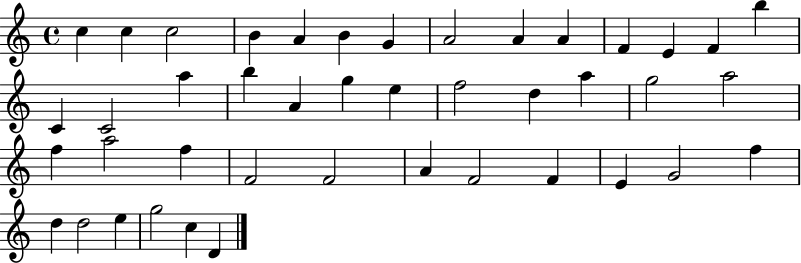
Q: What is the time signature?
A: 4/4